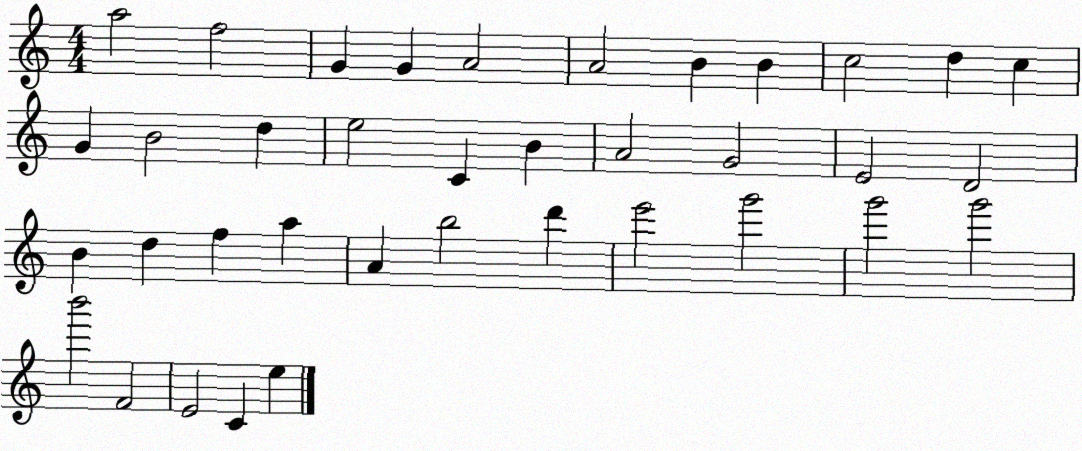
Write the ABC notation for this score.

X:1
T:
M:4/4
L:1/8
K:C
a4 f4 | G2 G2 A4 | A4 B2 B2 | c4 d2 c2 |
G2 B4 d2 | e4 C2 B2 | A4 G4 | E4 D4 |
B2 d2 f2 a2 | A2 b4 d'2 | e'4 g'4 | g'4 g'4 |
b'4 F4 | E4 C2 e2 |]